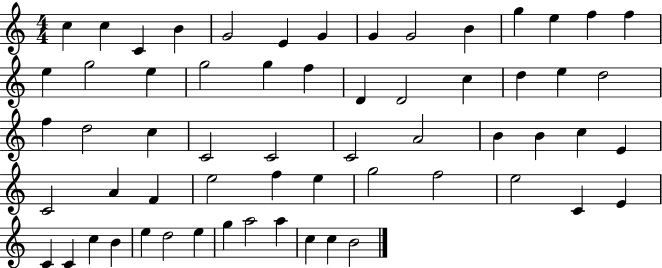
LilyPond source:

{
  \clef treble
  \numericTimeSignature
  \time 4/4
  \key c \major
  c''4 c''4 c'4 b'4 | g'2 e'4 g'4 | g'4 g'2 b'4 | g''4 e''4 f''4 f''4 | \break e''4 g''2 e''4 | g''2 g''4 f''4 | d'4 d'2 c''4 | d''4 e''4 d''2 | \break f''4 d''2 c''4 | c'2 c'2 | c'2 a'2 | b'4 b'4 c''4 e'4 | \break c'2 a'4 f'4 | e''2 f''4 e''4 | g''2 f''2 | e''2 c'4 e'4 | \break c'4 c'4 c''4 b'4 | e''4 d''2 e''4 | g''4 a''2 a''4 | c''4 c''4 b'2 | \break \bar "|."
}